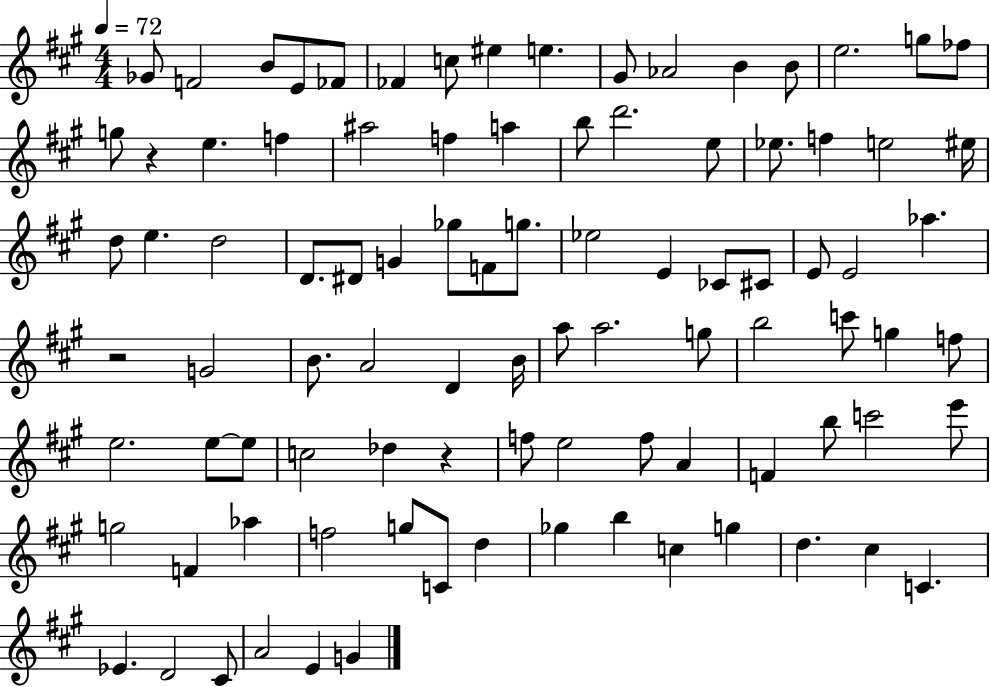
{
  \clef treble
  \numericTimeSignature
  \time 4/4
  \key a \major
  \tempo 4 = 72
  ges'8 f'2 b'8 e'8 fes'8 | fes'4 c''8 eis''4 e''4. | gis'8 aes'2 b'4 b'8 | e''2. g''8 fes''8 | \break g''8 r4 e''4. f''4 | ais''2 f''4 a''4 | b''8 d'''2. e''8 | ees''8. f''4 e''2 eis''16 | \break d''8 e''4. d''2 | d'8. dis'8 g'4 ges''8 f'8 g''8. | ees''2 e'4 ces'8 cis'8 | e'8 e'2 aes''4. | \break r2 g'2 | b'8. a'2 d'4 b'16 | a''8 a''2. g''8 | b''2 c'''8 g''4 f''8 | \break e''2. e''8~ e''8 | c''2 des''4 r4 | f''8 e''2 f''8 a'4 | f'4 b''8 c'''2 e'''8 | \break g''2 f'4 aes''4 | f''2 g''8 c'8 d''4 | ges''4 b''4 c''4 g''4 | d''4. cis''4 c'4. | \break ees'4. d'2 cis'8 | a'2 e'4 g'4 | \bar "|."
}